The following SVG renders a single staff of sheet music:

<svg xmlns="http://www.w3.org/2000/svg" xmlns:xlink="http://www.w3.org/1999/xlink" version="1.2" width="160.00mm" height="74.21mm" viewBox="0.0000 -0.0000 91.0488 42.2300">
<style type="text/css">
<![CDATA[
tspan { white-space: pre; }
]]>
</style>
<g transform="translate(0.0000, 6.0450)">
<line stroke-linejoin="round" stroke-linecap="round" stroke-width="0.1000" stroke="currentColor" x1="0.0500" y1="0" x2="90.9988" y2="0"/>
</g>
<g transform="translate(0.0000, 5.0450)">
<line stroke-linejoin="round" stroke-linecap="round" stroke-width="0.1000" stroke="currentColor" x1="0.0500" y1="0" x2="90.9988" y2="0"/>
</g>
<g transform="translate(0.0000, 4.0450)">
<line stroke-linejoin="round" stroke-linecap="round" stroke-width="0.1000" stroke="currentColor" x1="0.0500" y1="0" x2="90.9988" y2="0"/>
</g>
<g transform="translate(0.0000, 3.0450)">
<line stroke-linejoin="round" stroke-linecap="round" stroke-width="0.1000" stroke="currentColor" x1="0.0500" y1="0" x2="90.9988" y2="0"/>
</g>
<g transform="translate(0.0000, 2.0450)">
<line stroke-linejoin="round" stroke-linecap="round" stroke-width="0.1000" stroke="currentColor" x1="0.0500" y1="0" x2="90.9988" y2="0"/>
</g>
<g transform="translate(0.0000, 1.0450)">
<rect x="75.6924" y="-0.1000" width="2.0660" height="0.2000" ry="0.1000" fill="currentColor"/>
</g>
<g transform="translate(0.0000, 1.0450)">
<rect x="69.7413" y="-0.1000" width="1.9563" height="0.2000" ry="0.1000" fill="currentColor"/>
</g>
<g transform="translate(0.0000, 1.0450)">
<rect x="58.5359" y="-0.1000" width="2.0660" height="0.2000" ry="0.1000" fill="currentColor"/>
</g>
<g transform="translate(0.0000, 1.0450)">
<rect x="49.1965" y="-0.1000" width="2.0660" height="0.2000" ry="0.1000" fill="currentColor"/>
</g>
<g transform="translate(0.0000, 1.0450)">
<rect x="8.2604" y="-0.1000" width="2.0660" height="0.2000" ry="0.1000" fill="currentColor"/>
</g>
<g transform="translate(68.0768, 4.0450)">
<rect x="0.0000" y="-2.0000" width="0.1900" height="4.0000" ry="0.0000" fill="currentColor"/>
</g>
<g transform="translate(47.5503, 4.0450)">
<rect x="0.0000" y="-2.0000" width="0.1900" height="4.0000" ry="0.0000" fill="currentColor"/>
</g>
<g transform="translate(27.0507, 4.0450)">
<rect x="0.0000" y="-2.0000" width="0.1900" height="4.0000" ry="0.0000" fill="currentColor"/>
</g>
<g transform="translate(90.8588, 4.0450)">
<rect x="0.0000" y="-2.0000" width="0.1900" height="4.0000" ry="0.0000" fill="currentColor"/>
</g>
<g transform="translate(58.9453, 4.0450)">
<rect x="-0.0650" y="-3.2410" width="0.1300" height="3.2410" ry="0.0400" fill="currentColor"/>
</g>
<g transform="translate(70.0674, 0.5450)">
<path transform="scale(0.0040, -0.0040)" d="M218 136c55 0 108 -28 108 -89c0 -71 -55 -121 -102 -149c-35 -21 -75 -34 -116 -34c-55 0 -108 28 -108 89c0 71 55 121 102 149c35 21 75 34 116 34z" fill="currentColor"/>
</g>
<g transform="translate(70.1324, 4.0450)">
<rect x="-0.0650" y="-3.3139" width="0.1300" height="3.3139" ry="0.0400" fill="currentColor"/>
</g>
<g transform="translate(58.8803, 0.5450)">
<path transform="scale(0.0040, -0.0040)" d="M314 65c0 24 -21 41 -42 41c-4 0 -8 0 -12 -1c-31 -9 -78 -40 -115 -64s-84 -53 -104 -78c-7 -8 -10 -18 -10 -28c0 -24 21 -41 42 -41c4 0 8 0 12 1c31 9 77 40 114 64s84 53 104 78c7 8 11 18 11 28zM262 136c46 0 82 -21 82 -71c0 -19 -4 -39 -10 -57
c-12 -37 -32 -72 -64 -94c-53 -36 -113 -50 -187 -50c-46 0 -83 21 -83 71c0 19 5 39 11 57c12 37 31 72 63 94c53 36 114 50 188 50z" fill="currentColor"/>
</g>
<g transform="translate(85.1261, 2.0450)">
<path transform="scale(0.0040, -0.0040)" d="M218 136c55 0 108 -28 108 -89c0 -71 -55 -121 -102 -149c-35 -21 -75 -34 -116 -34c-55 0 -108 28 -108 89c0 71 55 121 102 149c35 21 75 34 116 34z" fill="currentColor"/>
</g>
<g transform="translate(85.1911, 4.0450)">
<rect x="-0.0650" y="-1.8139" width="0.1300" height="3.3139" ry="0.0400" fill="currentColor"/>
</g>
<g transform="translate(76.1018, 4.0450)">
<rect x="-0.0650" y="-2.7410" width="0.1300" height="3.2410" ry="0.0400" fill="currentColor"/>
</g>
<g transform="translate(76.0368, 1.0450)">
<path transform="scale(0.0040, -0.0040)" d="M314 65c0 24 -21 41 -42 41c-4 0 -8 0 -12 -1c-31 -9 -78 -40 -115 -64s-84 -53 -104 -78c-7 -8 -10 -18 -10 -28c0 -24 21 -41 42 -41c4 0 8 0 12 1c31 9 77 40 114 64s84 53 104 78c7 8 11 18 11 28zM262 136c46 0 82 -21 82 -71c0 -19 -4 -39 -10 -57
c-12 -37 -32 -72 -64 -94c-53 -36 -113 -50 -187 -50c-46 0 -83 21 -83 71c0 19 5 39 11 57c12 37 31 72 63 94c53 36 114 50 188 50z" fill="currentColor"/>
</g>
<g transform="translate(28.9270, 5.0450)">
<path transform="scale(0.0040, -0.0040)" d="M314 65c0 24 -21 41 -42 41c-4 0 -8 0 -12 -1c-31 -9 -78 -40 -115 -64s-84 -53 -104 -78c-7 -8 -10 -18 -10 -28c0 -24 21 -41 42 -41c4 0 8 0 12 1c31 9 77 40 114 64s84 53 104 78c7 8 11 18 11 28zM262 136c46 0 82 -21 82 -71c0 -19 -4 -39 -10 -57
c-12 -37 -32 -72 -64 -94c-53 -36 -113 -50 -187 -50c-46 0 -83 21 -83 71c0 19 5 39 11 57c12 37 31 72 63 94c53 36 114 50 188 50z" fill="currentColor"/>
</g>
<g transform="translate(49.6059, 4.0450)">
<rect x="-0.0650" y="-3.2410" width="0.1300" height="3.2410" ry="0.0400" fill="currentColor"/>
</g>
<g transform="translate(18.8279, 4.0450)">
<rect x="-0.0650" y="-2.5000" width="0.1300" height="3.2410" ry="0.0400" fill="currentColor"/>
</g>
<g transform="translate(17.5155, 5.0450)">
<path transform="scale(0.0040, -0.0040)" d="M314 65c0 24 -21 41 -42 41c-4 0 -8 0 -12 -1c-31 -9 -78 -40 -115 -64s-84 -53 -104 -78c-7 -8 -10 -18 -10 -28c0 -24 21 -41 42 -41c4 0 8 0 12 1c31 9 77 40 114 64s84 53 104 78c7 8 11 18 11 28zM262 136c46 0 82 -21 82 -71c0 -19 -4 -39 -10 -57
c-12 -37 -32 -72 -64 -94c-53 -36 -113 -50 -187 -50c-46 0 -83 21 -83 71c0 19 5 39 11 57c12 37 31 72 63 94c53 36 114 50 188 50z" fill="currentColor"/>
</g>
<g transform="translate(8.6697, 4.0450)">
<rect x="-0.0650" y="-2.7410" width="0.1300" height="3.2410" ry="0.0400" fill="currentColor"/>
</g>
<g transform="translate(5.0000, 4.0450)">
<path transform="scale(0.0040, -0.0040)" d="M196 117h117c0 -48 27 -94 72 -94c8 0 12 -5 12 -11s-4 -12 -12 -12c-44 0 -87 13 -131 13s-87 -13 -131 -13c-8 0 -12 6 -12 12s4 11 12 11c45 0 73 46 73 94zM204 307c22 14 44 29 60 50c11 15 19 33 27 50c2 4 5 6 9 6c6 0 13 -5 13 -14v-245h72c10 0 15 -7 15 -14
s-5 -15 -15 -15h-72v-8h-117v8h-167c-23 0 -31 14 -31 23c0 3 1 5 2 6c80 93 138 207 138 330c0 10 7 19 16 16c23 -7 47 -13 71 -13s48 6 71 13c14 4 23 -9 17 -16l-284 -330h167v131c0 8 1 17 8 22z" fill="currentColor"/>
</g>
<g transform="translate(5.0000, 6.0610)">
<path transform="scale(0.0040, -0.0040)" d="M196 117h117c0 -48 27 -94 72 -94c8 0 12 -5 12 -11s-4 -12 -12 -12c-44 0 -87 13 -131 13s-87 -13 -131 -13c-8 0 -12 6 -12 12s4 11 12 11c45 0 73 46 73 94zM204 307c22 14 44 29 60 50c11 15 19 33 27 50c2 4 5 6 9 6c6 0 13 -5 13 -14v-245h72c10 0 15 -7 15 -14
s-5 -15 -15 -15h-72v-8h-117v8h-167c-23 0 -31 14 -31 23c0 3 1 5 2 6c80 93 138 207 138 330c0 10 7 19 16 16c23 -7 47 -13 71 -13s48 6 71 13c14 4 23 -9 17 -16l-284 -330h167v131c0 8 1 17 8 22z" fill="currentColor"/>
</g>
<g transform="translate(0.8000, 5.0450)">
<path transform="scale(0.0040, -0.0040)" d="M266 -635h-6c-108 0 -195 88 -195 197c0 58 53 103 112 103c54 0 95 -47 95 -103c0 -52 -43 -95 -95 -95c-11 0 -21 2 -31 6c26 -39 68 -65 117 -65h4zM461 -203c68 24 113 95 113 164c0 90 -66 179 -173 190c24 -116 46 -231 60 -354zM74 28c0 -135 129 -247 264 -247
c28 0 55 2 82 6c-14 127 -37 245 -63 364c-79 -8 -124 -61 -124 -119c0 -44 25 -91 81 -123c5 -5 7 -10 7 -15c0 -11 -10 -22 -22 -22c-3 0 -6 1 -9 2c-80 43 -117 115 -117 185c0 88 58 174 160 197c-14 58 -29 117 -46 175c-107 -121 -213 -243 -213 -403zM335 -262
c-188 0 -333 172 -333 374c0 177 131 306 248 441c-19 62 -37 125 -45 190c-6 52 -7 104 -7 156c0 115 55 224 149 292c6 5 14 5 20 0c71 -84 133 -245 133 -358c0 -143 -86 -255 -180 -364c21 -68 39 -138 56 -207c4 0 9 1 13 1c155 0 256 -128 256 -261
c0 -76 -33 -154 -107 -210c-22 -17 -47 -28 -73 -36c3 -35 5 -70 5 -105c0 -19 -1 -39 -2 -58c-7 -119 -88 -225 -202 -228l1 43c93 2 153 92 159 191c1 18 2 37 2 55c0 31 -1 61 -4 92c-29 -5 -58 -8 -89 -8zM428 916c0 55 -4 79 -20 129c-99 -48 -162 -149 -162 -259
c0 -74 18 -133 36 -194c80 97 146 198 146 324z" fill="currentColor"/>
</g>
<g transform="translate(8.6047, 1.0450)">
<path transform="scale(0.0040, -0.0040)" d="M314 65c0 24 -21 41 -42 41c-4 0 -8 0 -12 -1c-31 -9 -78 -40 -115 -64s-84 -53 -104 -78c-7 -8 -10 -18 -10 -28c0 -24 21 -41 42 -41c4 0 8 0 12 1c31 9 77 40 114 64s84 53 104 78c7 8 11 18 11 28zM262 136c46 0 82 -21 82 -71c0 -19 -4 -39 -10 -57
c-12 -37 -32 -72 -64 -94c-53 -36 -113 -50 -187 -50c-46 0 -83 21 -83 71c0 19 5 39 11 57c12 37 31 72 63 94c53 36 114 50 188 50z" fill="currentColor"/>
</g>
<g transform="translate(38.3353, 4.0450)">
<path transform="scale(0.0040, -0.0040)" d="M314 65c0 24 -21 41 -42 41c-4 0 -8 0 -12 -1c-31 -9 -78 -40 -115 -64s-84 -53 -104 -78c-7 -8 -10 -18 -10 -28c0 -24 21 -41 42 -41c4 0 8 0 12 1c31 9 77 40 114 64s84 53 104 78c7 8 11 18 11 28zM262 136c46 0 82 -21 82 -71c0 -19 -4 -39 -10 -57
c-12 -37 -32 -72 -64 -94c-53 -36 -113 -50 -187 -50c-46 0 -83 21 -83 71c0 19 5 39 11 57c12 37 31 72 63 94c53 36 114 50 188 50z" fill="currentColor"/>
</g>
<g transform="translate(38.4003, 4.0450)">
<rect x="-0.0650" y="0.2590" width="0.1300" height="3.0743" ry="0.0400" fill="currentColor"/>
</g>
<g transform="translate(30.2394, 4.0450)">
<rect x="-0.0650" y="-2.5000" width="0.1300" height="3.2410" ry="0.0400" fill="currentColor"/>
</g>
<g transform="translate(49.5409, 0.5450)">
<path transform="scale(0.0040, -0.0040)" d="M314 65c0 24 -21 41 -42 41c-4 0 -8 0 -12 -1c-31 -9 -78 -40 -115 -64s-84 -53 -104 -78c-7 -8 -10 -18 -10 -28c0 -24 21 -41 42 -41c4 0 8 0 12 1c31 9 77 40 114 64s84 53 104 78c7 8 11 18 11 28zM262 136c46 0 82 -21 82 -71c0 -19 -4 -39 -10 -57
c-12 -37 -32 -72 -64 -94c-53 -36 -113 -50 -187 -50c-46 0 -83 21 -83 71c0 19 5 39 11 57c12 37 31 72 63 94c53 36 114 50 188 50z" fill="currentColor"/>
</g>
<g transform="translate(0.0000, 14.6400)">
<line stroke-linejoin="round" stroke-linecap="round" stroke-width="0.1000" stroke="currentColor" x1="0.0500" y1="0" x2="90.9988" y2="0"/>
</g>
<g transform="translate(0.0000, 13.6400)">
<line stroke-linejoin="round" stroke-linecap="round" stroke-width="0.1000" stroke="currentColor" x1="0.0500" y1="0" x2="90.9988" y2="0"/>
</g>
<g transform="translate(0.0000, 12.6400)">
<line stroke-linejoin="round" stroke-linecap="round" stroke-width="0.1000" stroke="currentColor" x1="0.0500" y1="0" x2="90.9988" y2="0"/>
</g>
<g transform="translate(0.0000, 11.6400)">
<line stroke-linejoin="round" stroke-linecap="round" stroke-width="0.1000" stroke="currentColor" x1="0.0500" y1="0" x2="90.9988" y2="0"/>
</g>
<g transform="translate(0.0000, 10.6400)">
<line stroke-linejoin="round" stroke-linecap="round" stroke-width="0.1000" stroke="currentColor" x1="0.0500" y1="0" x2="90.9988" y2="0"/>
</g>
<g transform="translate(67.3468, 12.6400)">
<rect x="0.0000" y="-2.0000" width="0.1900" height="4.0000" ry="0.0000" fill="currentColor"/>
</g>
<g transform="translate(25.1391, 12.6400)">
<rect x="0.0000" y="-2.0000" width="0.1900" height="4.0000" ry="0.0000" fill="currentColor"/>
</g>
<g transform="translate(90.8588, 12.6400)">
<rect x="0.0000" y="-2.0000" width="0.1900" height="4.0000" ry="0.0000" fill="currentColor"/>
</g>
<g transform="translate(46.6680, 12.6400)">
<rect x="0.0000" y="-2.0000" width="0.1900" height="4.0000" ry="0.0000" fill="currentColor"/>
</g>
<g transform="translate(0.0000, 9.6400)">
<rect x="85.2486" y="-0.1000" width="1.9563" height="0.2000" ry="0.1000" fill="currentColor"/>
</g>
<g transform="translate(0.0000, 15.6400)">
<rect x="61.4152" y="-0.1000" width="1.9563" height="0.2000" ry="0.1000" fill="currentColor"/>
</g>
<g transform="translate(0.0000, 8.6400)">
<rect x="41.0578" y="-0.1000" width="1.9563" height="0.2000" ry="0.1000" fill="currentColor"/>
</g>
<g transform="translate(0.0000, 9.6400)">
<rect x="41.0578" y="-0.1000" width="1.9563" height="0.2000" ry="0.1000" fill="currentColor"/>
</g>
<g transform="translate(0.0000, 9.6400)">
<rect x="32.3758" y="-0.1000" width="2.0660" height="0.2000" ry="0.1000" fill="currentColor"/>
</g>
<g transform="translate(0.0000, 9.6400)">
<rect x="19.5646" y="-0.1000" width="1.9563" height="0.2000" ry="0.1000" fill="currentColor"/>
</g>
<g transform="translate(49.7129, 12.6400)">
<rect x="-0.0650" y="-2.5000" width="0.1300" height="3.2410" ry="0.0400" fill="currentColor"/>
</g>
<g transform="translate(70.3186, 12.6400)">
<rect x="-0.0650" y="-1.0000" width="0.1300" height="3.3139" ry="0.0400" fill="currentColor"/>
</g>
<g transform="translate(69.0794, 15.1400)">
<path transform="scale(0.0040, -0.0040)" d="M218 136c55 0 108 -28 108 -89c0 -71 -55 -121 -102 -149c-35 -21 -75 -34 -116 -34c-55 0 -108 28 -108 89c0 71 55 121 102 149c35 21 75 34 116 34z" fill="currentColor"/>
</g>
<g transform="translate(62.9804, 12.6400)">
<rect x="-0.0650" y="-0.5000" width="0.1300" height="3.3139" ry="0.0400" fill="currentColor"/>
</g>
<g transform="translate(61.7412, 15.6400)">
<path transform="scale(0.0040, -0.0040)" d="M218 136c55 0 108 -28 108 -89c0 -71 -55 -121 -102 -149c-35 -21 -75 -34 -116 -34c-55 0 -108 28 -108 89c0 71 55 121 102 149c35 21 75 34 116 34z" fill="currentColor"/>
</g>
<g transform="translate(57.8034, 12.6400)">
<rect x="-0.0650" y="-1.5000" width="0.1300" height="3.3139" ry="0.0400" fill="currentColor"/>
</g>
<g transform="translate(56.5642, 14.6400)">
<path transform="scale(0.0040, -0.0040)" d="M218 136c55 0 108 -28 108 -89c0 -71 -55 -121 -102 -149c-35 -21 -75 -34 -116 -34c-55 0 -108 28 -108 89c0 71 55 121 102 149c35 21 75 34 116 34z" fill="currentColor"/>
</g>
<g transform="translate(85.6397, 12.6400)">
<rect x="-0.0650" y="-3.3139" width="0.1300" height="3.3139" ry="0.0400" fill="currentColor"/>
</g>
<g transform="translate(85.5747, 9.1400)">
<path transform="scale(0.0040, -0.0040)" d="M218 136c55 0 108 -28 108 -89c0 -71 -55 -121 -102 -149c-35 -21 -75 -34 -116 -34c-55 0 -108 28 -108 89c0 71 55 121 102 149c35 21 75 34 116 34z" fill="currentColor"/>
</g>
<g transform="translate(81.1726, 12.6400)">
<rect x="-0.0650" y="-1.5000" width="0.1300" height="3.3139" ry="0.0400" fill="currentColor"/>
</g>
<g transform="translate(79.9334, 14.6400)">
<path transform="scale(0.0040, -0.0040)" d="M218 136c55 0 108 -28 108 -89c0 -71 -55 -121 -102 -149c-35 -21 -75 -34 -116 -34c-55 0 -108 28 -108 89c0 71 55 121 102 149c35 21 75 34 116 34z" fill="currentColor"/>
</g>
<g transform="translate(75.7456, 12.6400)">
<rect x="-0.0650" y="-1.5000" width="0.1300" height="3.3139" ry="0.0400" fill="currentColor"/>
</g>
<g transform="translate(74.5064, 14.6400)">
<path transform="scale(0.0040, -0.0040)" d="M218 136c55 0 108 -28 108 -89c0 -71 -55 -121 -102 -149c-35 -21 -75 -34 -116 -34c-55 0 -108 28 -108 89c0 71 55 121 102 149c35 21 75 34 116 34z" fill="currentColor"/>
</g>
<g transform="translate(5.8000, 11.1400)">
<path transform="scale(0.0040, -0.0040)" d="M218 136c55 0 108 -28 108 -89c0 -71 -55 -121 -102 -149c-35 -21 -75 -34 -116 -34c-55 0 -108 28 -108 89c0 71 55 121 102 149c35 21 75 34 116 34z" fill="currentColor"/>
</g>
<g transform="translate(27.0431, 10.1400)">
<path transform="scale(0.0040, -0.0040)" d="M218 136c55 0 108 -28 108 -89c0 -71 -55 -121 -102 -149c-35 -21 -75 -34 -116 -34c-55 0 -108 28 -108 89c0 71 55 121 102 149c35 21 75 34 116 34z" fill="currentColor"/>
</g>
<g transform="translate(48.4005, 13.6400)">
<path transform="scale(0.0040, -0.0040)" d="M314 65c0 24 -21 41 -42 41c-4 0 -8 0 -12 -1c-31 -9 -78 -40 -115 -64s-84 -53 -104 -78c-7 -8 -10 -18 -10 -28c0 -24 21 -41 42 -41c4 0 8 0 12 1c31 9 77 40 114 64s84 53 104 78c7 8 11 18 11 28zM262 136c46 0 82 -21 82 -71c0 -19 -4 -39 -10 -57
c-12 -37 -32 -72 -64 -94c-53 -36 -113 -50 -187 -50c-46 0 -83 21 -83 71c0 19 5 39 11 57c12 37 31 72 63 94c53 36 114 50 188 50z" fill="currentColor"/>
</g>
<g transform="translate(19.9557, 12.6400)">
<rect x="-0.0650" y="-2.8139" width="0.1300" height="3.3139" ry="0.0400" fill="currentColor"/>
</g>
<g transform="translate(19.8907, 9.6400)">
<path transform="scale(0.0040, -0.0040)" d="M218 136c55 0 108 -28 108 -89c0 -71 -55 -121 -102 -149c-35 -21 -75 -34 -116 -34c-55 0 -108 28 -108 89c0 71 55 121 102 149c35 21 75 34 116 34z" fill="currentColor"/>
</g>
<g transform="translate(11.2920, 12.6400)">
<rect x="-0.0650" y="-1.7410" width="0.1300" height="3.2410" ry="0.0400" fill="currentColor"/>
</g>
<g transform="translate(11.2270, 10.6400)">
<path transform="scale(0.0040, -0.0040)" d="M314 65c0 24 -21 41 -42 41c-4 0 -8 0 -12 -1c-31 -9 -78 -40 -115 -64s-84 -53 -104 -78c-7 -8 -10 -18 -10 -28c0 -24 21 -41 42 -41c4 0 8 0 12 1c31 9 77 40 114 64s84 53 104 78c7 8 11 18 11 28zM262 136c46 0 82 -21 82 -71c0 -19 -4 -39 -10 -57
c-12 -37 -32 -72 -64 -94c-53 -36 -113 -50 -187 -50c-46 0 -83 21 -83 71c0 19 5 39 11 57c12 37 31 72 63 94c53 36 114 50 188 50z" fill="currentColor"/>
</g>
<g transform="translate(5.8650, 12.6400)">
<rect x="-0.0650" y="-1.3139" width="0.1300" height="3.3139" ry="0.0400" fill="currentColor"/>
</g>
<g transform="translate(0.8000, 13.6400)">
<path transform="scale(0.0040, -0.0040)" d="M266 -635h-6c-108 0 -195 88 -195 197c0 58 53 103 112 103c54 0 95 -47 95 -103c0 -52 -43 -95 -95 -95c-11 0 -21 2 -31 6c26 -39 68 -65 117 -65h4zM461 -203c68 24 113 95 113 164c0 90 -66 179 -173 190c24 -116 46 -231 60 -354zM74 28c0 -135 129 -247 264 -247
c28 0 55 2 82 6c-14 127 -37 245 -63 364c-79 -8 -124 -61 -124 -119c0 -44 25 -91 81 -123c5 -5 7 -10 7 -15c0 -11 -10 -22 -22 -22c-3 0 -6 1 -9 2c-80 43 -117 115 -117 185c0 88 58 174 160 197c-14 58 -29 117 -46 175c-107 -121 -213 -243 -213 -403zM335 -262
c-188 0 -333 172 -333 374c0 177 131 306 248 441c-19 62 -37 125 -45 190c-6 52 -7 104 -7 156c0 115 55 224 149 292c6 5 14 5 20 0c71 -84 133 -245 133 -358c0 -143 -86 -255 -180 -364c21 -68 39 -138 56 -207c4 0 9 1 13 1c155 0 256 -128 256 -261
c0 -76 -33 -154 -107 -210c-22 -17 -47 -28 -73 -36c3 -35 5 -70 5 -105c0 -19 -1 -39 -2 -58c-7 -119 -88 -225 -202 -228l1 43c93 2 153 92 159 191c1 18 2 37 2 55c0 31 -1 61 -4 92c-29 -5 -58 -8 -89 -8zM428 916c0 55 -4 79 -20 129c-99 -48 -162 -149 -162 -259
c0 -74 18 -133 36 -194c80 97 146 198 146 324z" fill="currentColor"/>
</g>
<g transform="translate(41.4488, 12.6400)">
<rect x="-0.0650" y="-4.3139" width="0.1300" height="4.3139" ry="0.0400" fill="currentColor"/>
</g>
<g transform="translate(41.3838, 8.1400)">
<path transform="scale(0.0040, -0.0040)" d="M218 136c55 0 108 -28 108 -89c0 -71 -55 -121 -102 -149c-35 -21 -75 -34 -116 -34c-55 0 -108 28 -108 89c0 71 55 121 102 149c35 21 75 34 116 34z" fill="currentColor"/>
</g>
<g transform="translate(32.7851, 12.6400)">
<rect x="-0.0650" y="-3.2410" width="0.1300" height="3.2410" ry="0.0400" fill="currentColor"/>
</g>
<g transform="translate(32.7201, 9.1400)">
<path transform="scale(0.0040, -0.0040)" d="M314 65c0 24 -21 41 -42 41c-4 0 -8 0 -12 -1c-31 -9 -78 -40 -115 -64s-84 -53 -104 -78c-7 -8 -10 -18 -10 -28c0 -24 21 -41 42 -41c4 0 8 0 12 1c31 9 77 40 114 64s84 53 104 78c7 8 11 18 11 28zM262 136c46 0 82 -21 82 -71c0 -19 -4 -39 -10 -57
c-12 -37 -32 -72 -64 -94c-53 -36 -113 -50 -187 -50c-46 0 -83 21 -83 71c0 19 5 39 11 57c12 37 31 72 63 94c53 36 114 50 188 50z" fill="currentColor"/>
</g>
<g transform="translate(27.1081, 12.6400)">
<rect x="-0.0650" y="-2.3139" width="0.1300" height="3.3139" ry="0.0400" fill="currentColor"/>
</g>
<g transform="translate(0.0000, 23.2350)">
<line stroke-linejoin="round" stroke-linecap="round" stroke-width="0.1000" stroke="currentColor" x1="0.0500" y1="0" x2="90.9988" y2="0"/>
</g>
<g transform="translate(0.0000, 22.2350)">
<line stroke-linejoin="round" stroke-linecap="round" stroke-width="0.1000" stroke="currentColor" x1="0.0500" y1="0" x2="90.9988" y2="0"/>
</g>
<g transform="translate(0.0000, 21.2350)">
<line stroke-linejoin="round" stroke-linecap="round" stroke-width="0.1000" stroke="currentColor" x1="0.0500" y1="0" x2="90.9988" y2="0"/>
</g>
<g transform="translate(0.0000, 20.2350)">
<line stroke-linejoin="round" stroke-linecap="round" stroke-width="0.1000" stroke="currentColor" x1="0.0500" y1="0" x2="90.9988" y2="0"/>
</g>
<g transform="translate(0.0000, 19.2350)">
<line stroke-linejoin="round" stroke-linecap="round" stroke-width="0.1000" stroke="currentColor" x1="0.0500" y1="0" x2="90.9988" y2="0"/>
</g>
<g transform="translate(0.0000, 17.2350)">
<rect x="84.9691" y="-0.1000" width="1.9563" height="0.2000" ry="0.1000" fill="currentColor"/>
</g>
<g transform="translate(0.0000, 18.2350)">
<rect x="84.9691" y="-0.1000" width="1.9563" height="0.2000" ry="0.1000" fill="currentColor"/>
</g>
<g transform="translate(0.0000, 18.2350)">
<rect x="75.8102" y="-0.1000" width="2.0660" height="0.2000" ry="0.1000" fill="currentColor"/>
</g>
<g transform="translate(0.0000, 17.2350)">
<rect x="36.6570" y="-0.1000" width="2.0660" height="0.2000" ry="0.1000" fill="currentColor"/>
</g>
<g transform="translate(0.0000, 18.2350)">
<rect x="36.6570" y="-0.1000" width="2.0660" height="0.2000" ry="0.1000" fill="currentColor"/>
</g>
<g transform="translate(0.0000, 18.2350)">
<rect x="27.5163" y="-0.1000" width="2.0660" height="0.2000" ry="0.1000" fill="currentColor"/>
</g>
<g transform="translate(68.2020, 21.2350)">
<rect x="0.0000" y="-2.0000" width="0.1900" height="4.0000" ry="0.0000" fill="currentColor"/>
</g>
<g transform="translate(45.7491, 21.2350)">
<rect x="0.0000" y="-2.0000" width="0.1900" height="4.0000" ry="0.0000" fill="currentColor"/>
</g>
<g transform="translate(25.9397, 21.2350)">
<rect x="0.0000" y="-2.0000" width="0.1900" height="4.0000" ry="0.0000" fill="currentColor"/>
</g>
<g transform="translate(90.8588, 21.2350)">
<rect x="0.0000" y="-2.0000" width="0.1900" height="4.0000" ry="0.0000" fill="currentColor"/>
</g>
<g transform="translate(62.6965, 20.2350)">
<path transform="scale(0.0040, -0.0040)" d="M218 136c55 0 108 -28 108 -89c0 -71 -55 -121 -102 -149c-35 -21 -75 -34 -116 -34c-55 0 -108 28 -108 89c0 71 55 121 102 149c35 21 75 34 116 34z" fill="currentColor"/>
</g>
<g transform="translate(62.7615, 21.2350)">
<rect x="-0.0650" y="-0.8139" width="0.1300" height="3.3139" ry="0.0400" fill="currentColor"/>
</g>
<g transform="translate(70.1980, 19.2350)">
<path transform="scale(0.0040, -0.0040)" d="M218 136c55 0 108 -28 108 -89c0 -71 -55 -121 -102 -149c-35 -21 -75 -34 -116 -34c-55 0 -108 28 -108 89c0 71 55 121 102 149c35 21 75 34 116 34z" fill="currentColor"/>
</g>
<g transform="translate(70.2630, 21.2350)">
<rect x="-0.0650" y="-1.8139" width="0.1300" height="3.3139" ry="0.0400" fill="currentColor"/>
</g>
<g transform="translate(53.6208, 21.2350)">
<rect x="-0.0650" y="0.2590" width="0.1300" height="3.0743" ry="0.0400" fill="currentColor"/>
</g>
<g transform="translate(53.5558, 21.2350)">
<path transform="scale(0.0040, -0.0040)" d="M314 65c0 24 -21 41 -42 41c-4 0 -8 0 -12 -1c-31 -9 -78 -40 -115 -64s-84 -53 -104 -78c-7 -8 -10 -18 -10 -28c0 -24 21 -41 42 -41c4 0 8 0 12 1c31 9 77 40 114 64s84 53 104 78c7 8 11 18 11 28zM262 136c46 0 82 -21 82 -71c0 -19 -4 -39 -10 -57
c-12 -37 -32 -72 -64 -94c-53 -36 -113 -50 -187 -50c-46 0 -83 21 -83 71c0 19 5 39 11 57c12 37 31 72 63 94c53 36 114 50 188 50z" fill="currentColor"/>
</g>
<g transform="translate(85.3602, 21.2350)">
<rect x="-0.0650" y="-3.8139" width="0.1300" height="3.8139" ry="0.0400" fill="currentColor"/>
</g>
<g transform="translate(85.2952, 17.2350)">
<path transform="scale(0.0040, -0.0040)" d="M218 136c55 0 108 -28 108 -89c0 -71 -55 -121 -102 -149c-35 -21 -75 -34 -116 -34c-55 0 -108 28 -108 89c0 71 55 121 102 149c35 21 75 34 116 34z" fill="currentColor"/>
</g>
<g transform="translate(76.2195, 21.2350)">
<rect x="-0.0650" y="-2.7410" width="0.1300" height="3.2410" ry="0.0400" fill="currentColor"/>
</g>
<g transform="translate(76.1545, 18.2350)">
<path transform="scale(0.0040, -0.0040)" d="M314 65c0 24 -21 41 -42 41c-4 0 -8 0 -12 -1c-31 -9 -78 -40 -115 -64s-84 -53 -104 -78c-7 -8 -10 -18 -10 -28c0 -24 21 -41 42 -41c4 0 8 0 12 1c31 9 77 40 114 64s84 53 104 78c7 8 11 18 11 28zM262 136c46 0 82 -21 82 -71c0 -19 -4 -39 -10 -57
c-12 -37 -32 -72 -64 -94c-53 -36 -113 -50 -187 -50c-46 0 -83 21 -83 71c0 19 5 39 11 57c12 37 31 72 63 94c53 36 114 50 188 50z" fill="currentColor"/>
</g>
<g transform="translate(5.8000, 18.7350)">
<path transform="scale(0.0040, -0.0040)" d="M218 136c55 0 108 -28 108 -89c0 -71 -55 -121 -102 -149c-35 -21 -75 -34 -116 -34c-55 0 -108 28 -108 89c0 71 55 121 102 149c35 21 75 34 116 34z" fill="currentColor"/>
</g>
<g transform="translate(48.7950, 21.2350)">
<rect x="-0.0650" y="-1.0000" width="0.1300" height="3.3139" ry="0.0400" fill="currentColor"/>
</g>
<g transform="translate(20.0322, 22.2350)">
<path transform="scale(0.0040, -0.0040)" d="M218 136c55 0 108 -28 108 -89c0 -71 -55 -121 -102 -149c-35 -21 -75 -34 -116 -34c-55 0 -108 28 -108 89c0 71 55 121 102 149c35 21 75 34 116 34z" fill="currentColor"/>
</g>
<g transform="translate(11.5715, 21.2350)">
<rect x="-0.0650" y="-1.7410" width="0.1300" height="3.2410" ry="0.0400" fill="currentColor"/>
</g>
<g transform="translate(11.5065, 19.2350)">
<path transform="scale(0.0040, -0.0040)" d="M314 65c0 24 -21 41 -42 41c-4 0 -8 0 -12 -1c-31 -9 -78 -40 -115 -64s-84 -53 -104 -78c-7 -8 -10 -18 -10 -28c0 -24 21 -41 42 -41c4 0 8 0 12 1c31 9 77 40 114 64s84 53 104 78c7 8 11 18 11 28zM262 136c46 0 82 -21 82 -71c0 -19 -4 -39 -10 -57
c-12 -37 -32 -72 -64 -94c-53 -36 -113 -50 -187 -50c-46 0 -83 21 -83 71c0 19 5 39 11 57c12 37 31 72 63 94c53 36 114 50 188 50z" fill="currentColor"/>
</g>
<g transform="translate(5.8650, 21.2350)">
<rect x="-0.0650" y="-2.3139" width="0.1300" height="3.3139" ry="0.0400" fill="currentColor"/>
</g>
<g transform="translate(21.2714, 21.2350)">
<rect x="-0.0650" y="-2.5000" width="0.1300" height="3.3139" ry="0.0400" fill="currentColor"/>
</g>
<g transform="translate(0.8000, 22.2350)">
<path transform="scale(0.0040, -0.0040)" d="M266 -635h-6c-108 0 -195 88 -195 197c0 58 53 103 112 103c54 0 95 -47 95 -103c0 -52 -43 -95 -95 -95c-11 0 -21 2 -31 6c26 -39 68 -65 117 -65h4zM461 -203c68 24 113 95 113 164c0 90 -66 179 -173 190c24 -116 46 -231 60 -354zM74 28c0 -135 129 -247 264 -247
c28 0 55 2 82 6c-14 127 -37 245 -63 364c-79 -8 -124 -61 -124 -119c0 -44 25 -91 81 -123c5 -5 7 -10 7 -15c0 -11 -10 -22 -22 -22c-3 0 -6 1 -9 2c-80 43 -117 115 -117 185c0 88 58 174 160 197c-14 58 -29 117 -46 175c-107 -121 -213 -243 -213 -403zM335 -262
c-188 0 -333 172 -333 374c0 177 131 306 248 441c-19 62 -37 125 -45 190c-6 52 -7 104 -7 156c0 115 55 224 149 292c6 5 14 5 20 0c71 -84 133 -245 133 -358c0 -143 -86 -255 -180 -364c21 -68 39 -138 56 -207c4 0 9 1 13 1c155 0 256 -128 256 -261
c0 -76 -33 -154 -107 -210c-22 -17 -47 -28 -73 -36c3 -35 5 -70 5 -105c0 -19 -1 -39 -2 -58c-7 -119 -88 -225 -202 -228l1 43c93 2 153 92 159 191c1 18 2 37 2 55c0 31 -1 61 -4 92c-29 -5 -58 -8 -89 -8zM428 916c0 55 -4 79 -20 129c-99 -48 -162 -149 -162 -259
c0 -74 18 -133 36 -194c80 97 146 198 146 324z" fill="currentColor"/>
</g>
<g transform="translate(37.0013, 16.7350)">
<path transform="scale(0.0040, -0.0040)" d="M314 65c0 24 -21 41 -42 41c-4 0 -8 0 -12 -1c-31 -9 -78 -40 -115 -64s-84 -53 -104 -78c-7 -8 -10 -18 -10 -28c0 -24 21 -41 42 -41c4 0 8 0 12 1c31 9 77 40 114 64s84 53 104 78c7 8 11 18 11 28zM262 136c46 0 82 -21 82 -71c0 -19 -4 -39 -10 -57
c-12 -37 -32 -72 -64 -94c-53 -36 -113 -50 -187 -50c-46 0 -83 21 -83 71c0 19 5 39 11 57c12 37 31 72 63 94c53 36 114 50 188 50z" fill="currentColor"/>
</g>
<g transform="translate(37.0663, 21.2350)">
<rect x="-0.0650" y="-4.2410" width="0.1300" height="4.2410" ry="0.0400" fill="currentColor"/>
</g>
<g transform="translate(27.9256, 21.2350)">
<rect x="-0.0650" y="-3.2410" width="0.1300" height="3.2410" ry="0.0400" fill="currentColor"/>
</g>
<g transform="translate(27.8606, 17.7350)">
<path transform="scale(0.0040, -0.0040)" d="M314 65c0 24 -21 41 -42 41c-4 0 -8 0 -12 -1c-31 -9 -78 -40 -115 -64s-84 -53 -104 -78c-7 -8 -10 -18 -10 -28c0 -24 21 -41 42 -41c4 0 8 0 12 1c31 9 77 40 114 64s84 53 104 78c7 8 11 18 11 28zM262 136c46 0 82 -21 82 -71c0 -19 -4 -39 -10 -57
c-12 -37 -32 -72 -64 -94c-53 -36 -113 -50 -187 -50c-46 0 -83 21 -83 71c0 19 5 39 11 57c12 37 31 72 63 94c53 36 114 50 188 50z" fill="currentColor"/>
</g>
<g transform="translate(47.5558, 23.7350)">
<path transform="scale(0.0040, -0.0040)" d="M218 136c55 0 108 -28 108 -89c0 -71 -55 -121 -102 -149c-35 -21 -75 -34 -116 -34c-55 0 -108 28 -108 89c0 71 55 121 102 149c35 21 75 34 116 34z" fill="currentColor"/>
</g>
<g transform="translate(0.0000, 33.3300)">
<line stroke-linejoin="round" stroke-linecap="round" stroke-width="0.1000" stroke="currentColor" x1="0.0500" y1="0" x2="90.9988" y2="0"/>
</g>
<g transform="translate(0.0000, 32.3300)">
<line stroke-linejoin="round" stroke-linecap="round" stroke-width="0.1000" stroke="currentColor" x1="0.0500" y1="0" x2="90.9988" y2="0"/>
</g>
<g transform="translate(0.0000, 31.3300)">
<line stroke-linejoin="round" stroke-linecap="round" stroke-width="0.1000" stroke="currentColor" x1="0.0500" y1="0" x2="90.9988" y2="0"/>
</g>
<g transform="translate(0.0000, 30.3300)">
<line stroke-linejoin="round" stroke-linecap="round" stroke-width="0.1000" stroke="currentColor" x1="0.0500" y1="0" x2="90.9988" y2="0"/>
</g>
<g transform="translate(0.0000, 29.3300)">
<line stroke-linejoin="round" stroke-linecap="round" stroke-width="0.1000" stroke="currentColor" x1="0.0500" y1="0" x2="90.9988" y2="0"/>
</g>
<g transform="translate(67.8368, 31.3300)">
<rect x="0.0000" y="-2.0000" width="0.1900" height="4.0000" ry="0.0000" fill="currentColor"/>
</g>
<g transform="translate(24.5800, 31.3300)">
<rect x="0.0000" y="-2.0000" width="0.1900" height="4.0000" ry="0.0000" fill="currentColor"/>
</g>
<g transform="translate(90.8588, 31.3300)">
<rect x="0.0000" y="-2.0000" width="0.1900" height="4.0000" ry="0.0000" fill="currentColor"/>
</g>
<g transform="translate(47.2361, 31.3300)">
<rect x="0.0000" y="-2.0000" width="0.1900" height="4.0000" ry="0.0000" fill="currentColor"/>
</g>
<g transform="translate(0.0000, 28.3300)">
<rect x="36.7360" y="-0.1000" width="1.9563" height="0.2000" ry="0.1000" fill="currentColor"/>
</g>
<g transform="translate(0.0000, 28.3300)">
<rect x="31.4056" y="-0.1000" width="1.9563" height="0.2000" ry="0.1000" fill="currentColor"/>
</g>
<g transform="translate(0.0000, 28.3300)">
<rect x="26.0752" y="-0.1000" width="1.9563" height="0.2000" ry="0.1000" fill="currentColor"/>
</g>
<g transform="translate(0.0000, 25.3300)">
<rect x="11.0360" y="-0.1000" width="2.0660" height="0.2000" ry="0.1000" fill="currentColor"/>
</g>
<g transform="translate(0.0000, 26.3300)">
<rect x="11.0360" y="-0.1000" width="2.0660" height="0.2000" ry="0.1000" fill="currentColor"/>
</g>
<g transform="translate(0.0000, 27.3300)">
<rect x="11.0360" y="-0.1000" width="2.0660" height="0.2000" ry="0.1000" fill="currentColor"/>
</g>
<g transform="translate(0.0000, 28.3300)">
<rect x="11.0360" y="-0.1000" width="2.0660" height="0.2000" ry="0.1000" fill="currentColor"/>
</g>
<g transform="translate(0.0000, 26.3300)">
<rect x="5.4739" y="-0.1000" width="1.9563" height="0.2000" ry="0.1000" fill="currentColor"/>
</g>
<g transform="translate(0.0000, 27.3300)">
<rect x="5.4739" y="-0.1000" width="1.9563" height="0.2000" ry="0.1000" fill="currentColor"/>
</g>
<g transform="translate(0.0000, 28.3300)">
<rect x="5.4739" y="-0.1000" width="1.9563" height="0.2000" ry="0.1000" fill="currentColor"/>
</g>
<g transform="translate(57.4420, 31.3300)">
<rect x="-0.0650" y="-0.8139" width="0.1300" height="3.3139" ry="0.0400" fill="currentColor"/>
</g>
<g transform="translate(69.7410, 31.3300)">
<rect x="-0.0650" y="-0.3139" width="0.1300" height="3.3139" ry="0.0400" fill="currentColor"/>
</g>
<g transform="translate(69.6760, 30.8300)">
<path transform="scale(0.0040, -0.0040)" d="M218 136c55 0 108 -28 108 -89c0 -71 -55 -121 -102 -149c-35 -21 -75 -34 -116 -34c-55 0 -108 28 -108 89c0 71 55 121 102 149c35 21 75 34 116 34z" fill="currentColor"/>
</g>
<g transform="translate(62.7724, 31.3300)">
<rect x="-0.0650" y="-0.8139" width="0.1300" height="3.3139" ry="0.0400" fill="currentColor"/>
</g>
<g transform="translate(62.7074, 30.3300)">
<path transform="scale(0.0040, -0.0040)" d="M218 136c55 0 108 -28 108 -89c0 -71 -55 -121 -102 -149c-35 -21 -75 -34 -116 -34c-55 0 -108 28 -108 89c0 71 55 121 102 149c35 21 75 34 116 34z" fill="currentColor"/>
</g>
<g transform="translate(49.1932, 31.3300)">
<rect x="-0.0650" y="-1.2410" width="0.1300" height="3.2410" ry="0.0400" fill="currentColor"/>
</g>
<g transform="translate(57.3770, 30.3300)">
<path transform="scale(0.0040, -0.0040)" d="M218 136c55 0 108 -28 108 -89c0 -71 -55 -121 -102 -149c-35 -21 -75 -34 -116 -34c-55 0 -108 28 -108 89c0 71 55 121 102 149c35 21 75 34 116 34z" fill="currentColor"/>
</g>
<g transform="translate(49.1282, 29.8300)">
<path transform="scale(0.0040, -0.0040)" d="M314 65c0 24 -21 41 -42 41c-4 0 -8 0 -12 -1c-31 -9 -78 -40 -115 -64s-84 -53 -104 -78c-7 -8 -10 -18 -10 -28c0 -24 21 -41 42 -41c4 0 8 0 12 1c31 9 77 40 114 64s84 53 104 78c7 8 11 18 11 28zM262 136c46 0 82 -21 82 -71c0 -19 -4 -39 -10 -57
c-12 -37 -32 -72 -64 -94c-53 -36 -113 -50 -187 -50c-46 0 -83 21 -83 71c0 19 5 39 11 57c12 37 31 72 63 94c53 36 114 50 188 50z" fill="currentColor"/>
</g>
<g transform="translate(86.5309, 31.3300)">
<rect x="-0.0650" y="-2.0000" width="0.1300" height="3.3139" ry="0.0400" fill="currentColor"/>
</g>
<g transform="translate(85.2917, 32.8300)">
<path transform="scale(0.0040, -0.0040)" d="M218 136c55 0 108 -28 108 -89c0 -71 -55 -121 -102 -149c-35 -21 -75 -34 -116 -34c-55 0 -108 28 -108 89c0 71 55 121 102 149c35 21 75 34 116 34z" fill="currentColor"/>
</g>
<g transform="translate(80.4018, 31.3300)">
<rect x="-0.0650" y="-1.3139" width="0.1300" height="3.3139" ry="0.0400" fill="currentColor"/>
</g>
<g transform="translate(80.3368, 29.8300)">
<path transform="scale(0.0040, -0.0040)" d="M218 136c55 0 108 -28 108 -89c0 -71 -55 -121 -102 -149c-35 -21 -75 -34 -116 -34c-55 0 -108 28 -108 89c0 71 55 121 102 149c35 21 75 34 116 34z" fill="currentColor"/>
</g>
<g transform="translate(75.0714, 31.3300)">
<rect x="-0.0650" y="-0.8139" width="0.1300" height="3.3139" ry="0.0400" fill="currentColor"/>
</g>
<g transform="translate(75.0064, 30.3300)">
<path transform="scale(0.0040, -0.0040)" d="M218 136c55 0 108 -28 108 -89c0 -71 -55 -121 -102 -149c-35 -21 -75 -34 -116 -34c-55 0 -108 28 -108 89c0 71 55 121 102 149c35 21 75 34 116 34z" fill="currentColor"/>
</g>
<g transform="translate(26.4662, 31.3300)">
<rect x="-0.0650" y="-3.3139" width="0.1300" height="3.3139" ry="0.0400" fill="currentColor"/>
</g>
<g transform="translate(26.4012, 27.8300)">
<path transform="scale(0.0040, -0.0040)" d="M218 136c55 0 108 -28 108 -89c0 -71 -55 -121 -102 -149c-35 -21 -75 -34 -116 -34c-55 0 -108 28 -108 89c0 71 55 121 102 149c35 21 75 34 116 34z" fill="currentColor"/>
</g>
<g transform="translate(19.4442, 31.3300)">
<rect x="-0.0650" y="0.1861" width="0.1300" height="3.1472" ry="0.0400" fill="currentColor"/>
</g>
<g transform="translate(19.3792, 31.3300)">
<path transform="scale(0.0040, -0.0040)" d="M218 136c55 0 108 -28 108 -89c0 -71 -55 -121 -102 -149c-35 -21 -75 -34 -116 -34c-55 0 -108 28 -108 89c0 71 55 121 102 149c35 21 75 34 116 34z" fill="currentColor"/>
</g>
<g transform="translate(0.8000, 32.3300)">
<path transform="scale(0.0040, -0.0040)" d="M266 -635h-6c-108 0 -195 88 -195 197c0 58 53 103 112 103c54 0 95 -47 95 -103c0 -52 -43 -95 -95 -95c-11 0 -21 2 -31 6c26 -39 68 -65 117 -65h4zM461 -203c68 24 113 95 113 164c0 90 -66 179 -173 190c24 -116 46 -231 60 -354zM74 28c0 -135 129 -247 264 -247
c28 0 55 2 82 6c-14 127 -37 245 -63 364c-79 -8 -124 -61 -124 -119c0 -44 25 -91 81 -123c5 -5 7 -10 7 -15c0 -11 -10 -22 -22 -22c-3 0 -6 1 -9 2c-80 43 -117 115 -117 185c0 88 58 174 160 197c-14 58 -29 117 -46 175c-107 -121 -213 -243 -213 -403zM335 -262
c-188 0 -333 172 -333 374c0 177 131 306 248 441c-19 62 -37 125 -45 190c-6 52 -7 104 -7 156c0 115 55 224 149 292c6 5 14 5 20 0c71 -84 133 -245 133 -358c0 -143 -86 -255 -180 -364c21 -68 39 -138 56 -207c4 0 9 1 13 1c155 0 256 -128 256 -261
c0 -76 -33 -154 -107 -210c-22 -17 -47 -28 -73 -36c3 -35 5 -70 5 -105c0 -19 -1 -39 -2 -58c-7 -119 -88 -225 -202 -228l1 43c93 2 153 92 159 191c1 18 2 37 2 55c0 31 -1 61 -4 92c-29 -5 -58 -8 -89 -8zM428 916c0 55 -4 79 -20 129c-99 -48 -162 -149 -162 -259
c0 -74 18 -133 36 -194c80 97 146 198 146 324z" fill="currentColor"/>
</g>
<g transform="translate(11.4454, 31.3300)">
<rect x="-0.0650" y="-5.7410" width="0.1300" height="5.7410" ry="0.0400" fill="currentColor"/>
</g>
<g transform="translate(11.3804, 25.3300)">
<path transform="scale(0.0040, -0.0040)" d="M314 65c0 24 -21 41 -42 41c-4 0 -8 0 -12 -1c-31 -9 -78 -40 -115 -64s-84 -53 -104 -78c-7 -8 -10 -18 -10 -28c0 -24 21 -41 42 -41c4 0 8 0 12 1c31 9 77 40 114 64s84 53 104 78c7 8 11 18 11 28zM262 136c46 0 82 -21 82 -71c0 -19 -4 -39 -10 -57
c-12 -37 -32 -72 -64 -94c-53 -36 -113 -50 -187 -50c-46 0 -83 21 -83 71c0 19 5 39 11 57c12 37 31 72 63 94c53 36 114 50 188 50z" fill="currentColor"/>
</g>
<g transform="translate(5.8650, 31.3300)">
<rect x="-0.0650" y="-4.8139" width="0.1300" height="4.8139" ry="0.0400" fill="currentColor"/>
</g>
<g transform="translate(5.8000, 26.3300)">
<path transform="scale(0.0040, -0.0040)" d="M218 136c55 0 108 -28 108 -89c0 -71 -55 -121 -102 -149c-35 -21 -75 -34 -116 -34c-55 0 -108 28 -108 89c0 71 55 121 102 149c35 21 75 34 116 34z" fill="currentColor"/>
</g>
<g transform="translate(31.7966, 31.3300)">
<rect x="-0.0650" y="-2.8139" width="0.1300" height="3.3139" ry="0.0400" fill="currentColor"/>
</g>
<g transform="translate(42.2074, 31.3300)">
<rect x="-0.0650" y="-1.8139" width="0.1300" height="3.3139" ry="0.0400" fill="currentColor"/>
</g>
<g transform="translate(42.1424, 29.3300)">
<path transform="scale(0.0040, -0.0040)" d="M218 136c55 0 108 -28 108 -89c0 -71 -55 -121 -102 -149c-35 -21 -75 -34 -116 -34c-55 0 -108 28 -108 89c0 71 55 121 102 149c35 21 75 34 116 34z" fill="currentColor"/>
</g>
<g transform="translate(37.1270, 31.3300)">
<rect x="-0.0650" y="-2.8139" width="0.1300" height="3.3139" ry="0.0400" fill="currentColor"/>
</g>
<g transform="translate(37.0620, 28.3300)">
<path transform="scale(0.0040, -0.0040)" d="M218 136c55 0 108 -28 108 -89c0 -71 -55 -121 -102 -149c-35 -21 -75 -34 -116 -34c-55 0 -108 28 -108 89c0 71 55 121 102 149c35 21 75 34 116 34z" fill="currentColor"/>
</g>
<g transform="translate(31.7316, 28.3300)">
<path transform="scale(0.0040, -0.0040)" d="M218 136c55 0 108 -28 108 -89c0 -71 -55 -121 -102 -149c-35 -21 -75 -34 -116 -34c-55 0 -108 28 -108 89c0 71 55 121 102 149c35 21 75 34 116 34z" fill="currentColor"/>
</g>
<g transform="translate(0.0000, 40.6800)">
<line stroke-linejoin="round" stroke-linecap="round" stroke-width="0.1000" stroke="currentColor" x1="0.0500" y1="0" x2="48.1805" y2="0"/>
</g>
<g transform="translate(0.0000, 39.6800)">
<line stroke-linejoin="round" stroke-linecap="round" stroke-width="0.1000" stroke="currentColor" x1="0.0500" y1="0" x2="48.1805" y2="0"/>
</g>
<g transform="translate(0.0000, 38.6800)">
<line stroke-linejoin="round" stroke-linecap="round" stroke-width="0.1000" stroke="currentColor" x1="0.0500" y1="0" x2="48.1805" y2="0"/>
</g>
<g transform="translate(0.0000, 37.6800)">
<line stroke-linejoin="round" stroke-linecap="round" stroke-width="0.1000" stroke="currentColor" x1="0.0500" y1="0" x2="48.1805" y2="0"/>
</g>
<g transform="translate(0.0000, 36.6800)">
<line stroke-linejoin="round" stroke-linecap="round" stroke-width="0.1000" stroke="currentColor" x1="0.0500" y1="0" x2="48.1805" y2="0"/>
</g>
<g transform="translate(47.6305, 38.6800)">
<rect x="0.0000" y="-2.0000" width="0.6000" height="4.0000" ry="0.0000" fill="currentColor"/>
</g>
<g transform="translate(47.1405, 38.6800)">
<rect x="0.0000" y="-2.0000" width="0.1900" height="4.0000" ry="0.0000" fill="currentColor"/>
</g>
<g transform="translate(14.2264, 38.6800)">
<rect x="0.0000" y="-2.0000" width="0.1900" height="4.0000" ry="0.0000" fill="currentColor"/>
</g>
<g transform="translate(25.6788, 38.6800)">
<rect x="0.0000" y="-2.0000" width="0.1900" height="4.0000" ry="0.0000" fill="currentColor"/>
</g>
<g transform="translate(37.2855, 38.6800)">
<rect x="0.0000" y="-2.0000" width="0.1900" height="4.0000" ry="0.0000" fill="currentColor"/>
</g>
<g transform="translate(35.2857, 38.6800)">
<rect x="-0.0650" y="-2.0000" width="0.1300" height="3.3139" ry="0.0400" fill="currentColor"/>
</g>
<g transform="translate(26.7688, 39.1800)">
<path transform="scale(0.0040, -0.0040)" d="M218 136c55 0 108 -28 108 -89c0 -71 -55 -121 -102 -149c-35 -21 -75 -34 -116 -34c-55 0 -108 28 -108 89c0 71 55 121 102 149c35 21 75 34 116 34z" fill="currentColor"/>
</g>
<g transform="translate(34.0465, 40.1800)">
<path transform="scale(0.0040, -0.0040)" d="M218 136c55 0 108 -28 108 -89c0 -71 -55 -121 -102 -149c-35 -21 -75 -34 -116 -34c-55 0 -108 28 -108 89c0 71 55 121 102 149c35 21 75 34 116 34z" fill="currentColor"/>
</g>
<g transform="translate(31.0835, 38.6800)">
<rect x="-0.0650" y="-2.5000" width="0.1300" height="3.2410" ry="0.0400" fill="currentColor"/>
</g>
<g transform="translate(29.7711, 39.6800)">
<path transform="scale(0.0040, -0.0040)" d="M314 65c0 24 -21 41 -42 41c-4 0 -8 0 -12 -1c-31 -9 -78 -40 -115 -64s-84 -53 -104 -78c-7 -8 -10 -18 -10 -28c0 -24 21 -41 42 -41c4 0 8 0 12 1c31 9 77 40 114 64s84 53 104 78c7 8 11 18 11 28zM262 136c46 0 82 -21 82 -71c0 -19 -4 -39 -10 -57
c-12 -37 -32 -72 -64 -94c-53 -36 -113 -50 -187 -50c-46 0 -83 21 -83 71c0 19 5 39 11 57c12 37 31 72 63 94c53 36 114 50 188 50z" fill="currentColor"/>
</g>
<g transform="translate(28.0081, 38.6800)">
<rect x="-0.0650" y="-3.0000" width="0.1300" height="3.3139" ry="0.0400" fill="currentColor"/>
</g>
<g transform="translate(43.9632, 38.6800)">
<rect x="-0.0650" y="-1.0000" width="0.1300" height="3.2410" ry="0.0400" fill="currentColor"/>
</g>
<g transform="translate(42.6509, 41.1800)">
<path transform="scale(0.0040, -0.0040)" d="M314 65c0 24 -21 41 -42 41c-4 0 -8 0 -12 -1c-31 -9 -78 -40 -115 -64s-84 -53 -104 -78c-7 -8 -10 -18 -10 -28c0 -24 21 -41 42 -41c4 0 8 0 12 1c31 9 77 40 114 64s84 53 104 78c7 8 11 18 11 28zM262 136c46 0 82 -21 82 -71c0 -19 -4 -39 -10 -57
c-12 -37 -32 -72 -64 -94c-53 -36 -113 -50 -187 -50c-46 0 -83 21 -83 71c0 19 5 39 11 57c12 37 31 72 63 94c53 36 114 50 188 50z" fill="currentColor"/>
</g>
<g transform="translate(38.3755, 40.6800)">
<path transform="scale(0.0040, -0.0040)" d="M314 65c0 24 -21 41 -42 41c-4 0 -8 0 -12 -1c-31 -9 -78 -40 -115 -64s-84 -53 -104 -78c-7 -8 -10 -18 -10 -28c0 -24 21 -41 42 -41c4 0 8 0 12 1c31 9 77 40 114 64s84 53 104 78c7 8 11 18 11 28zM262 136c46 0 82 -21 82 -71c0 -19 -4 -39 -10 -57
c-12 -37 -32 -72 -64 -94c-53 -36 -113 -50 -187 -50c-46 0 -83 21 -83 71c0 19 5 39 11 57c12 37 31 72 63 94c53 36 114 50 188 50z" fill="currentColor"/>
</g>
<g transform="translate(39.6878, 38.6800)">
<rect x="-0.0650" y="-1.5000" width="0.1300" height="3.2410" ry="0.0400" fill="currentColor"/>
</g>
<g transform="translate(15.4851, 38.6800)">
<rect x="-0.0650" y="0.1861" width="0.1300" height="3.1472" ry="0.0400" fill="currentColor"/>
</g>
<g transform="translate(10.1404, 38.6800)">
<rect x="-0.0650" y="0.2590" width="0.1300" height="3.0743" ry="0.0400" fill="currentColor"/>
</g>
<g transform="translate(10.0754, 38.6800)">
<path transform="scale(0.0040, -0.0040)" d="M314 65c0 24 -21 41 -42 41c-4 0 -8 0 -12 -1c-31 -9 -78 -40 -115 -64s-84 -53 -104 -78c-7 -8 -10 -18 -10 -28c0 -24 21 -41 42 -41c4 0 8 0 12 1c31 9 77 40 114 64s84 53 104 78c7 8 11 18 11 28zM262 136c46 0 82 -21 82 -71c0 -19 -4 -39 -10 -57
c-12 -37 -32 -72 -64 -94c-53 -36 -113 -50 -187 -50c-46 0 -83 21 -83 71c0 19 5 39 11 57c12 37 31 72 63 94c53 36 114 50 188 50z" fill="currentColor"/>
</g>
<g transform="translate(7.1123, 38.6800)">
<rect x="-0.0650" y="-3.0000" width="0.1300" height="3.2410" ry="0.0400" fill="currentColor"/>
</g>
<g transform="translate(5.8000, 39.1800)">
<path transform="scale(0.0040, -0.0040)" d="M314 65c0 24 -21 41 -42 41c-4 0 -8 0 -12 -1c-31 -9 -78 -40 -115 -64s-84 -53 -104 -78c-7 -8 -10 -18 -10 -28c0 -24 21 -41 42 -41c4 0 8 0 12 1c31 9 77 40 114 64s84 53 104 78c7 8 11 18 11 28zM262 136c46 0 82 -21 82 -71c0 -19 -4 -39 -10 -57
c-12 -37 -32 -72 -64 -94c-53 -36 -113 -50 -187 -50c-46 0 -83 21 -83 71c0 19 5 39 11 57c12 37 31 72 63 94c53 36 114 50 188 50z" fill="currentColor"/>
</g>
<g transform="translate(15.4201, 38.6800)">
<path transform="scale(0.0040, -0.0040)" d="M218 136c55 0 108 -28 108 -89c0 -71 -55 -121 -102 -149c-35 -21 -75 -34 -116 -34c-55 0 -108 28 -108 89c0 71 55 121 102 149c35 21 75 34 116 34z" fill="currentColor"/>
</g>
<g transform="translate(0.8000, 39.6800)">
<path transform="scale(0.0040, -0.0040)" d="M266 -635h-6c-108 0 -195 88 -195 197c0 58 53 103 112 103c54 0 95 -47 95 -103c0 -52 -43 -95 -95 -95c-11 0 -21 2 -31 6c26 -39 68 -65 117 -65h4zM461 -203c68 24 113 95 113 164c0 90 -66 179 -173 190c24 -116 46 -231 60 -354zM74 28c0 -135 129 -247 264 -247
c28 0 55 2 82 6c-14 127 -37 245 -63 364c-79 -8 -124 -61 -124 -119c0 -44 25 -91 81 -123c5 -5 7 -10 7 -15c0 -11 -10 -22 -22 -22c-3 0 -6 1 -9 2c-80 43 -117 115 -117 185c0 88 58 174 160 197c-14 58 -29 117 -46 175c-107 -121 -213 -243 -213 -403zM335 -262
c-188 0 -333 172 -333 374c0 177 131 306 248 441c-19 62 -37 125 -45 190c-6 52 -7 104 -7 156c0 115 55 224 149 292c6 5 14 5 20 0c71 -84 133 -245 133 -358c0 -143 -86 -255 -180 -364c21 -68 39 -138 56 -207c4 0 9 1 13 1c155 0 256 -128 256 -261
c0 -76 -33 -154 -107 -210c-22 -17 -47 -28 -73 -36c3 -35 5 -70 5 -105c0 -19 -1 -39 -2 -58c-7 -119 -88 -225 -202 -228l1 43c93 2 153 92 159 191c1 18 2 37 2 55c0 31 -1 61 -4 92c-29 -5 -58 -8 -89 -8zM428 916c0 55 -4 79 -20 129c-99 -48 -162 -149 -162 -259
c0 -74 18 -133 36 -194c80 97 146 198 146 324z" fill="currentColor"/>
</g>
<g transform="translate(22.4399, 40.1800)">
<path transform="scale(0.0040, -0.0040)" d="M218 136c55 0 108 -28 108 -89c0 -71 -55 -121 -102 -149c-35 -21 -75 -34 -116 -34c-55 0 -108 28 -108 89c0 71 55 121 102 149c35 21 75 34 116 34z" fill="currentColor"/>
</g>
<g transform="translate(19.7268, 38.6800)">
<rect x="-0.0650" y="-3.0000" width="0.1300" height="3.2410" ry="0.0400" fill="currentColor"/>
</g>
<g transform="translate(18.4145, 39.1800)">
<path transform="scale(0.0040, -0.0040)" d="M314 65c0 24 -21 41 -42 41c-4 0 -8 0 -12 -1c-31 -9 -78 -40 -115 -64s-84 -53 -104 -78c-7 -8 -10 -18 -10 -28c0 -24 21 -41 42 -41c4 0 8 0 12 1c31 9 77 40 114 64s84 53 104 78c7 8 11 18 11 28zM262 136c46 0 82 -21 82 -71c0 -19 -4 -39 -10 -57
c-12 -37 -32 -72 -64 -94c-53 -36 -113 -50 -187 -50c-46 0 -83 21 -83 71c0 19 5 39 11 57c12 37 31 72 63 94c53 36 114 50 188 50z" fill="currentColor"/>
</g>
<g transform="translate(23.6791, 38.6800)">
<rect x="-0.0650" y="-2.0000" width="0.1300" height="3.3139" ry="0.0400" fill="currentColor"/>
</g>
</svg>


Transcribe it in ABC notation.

X:1
T:
M:4/4
L:1/8
K:C
a4 G4 | G4 B4 | b4 b4 | b2 a4 f2 |
e2 f4 a2 | g2 b4 d'2 | G4 E2 C2 | D2 E2 E2 b2 |
g2 f4 G2 | b4 d'4 | D2 B4 d2 | f2 a4 c'2 |
e'2 g'4 B2 | b2 a2 a2 f2 | e4 d2 d2 | c2 d2 e2 F2 |
A4 B4 | B2 A4 F2 | A2 G4 F2 | E4 D4 |]